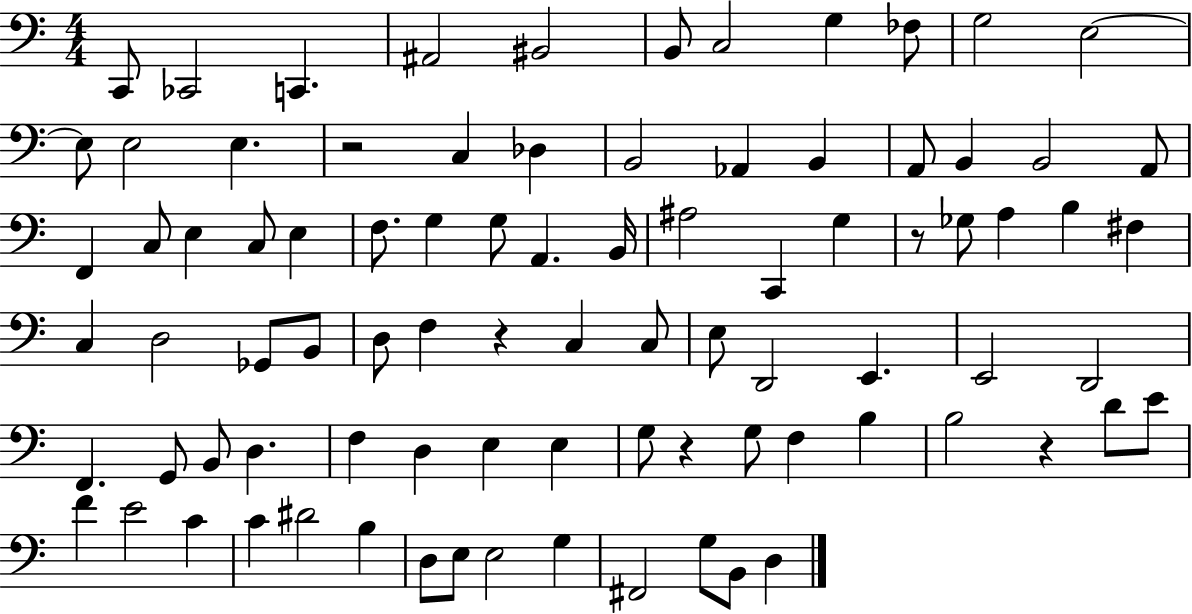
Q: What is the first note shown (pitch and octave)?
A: C2